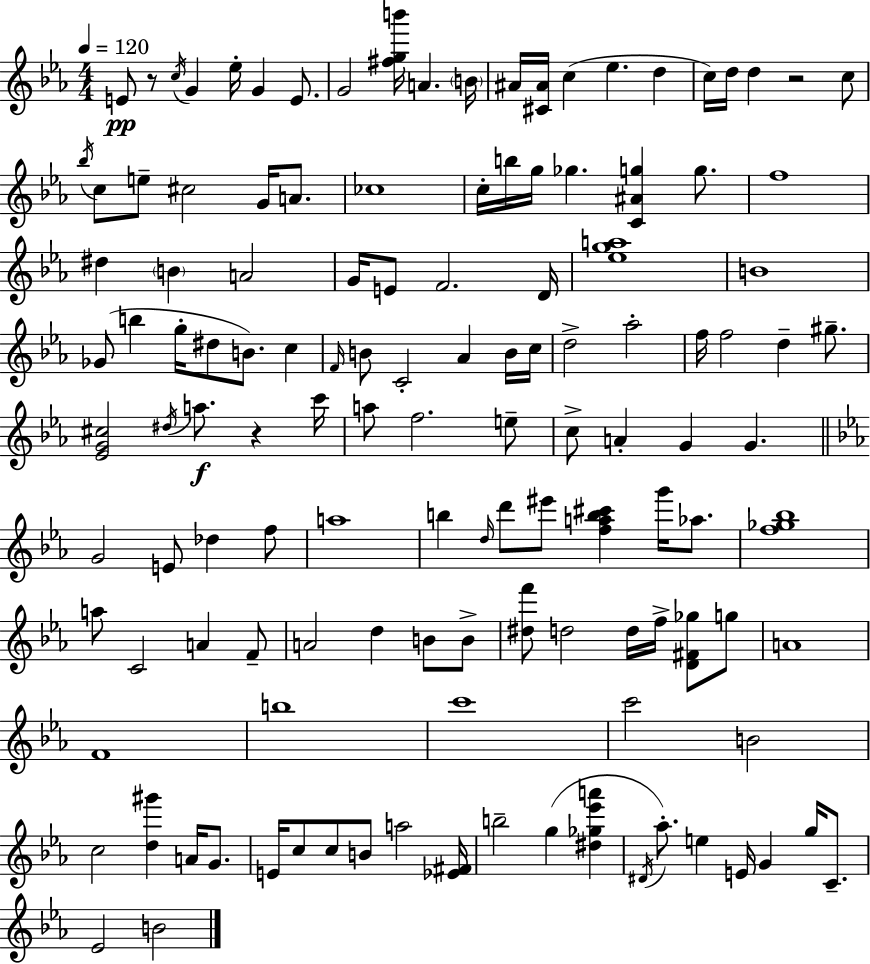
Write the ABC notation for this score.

X:1
T:
M:4/4
L:1/8
Q:1/4=120
K:Cm
!pp!=E z {/c/2} G2 ._e/2 G2 =E3/2 | G4 [^fg=b']/2 =A3 =B/2 | ^A/2 [^C^A]/2 (=c2 e3 d2 | c/2) d/2 d2 z4 c |
{/b/2} c !tenuto!=e ^c4 G/2 =A3/2 | _c8 | .c/2 =b/2 g/2 _g3 [C^A=g]2 =g3/2 | f8 |
^d2 =B2 =A4 | G/2 =E F6 D/2 | [eg=a]8 | =B8 |
(_G =b2 .=g/2 ^d =B3/2) c2 | {F/2} =B .C4 A2 =B/2 c/2 | !accent!d4 .a4 | f/2 f4 !tenuto!d2 !tenuto!^g3/2 |
[EG^c]4 {/^d/2} !f!=a3/2 z2 =c'/2 | =a f6 !tenuto!=e | !accent!c .=A2 G2 G3 ||
K:Cm
G4 =E _d2 f | =a8 | =b2 {d/2} d' ^e' [f=a=b^c']2 g'/2 _a3/2 | [f_gb]8 |
=a C4 =A2 !tenuto!F | =A4 d2 =B !accent!=B | [^df'] =d4 =d/2 !accent!f/2 [=D^F_g] =g | =A8 |
F8 | =b8 | c'8 | c'4 =B4 |
c4 [d^g']2 =A/2 =G3/2 | =E/2 c c =B =a4 [_E^F]/2 | !tenuto!=b4 (g2 [^d_ge'=a']2 | {/^D/2} .a3/2) =e2 =E/2 G2 g/2 !tenuto!C3/2 |
E4 =B4 |]